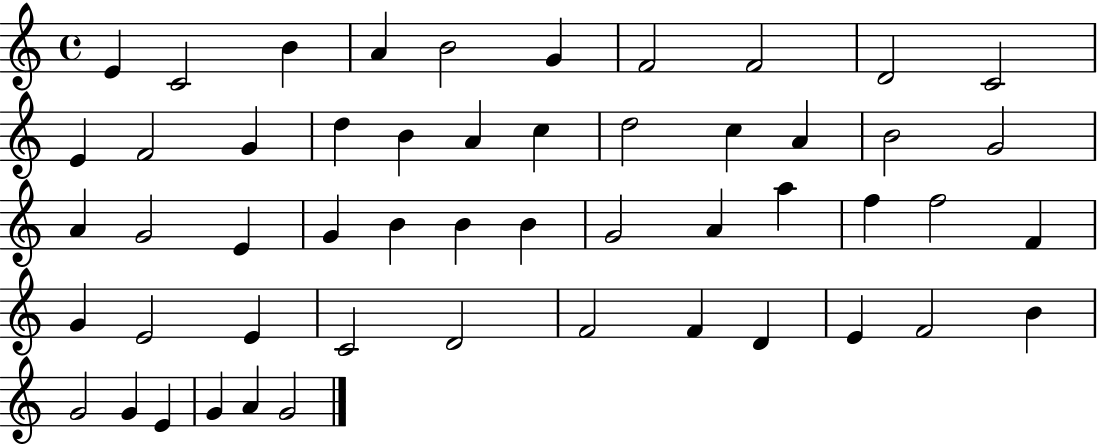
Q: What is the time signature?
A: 4/4